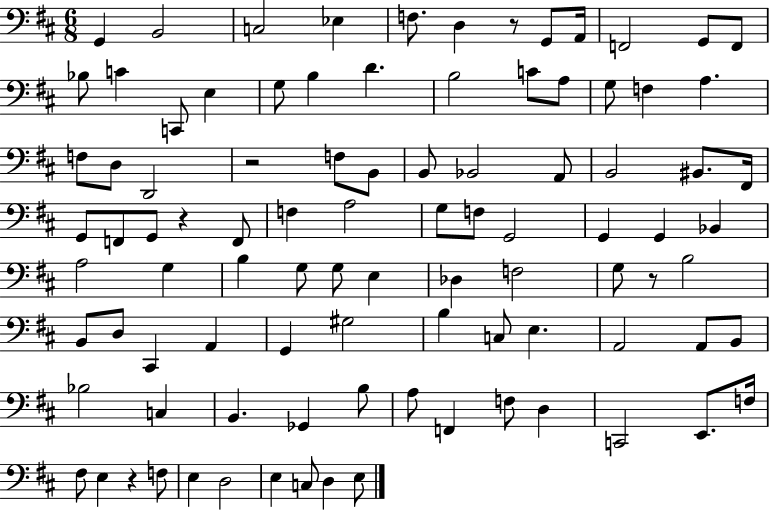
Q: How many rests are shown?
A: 5